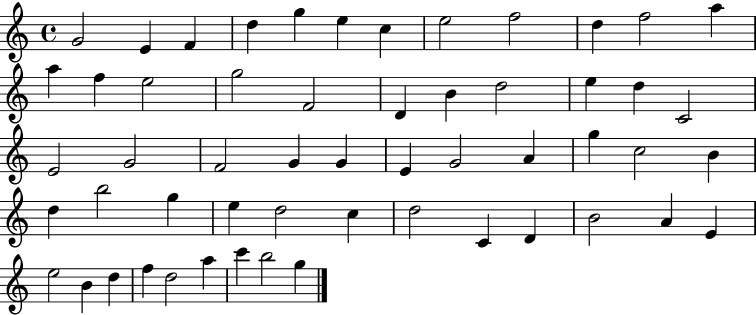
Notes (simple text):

G4/h E4/q F4/q D5/q G5/q E5/q C5/q E5/h F5/h D5/q F5/h A5/q A5/q F5/q E5/h G5/h F4/h D4/q B4/q D5/h E5/q D5/q C4/h E4/h G4/h F4/h G4/q G4/q E4/q G4/h A4/q G5/q C5/h B4/q D5/q B5/h G5/q E5/q D5/h C5/q D5/h C4/q D4/q B4/h A4/q E4/q E5/h B4/q D5/q F5/q D5/h A5/q C6/q B5/h G5/q